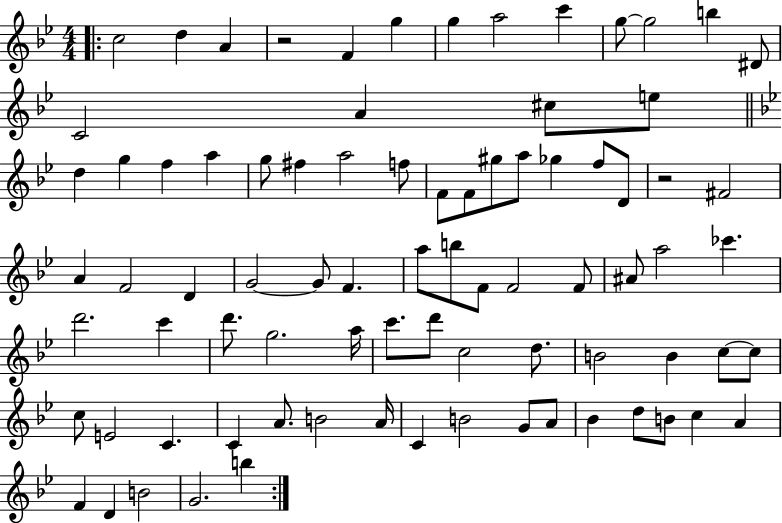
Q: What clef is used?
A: treble